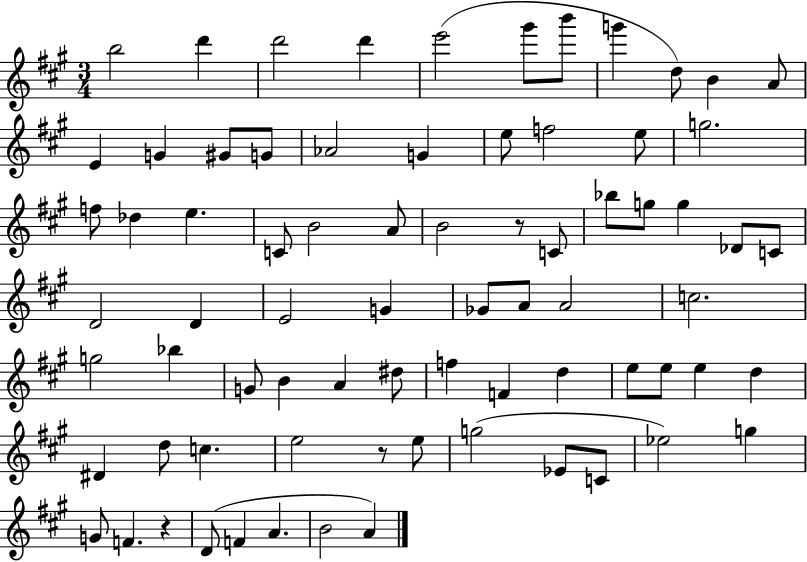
{
  \clef treble
  \numericTimeSignature
  \time 3/4
  \key a \major
  b''2 d'''4 | d'''2 d'''4 | e'''2( gis'''8 b'''8 | g'''4 d''8) b'4 a'8 | \break e'4 g'4 gis'8 g'8 | aes'2 g'4 | e''8 f''2 e''8 | g''2. | \break f''8 des''4 e''4. | c'8 b'2 a'8 | b'2 r8 c'8 | bes''8 g''8 g''4 des'8 c'8 | \break d'2 d'4 | e'2 g'4 | ges'8 a'8 a'2 | c''2. | \break g''2 bes''4 | g'8 b'4 a'4 dis''8 | f''4 f'4 d''4 | e''8 e''8 e''4 d''4 | \break dis'4 d''8 c''4. | e''2 r8 e''8 | g''2( ees'8 c'8 | ees''2) g''4 | \break g'8 f'4. r4 | d'8( f'4 a'4. | b'2 a'4) | \bar "|."
}